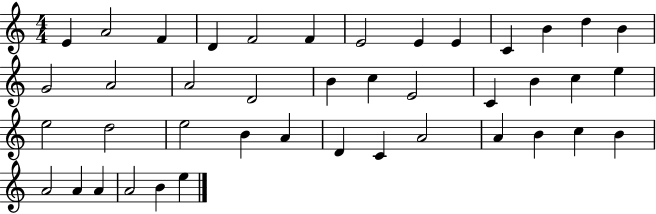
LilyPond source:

{
  \clef treble
  \numericTimeSignature
  \time 4/4
  \key c \major
  e'4 a'2 f'4 | d'4 f'2 f'4 | e'2 e'4 e'4 | c'4 b'4 d''4 b'4 | \break g'2 a'2 | a'2 d'2 | b'4 c''4 e'2 | c'4 b'4 c''4 e''4 | \break e''2 d''2 | e''2 b'4 a'4 | d'4 c'4 a'2 | a'4 b'4 c''4 b'4 | \break a'2 a'4 a'4 | a'2 b'4 e''4 | \bar "|."
}